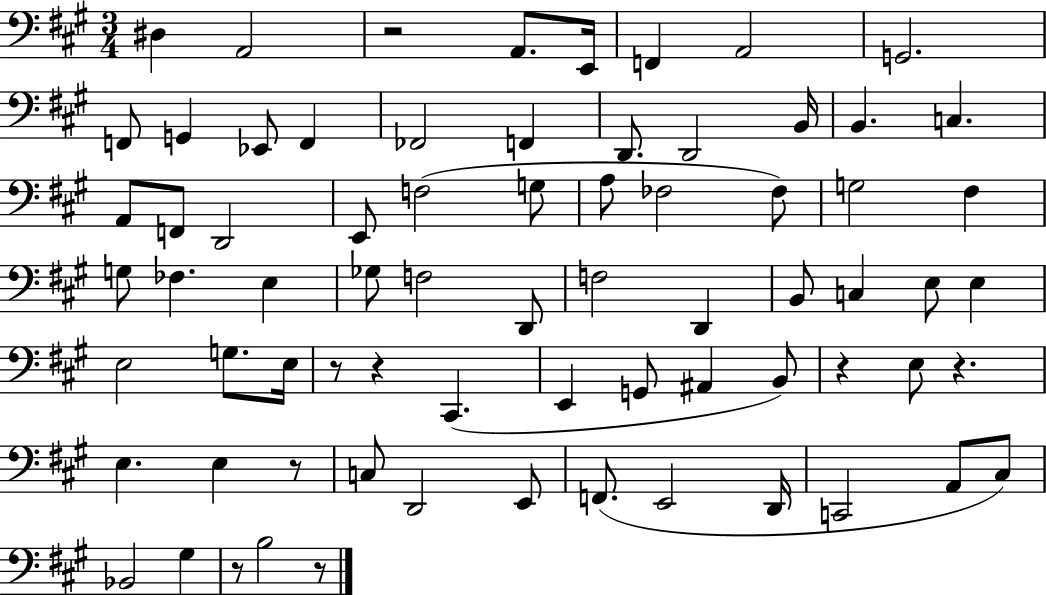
{
  \clef bass
  \numericTimeSignature
  \time 3/4
  \key a \major
  dis4 a,2 | r2 a,8. e,16 | f,4 a,2 | g,2. | \break f,8 g,4 ees,8 f,4 | fes,2 f,4 | d,8. d,2 b,16 | b,4. c4. | \break a,8 f,8 d,2 | e,8 f2( g8 | a8 fes2 fes8) | g2 fis4 | \break g8 fes4. e4 | ges8 f2 d,8 | f2 d,4 | b,8 c4 e8 e4 | \break e2 g8. e16 | r8 r4 cis,4.( | e,4 g,8 ais,4 b,8) | r4 e8 r4. | \break e4. e4 r8 | c8 d,2 e,8 | f,8.( e,2 d,16 | c,2 a,8 cis8) | \break bes,2 gis4 | r8 b2 r8 | \bar "|."
}